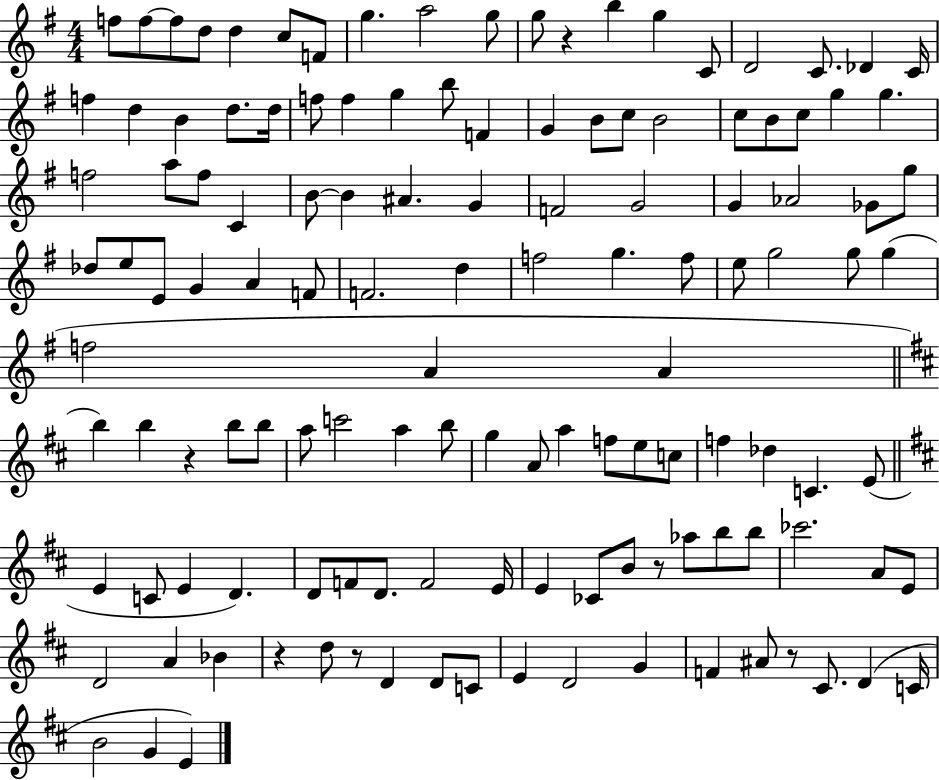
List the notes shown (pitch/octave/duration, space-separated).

F5/e F5/e F5/e D5/e D5/q C5/e F4/e G5/q. A5/h G5/e G5/e R/q B5/q G5/q C4/e D4/h C4/e. Db4/q C4/s F5/q D5/q B4/q D5/e. D5/s F5/e F5/q G5/q B5/e F4/q G4/q B4/e C5/e B4/h C5/e B4/e C5/e G5/q G5/q. F5/h A5/e F5/e C4/q B4/e B4/q A#4/q. G4/q F4/h G4/h G4/q Ab4/h Gb4/e G5/e Db5/e E5/e E4/e G4/q A4/q F4/e F4/h. D5/q F5/h G5/q. F5/e E5/e G5/h G5/e G5/q F5/h A4/q A4/q B5/q B5/q R/q B5/e B5/e A5/e C6/h A5/q B5/e G5/q A4/e A5/q F5/e E5/e C5/e F5/q Db5/q C4/q. E4/e E4/q C4/e E4/q D4/q. D4/e F4/e D4/e. F4/h E4/s E4/q Cb4/e B4/e R/e Ab5/e B5/e B5/e Cb6/h. A4/e E4/e D4/h A4/q Bb4/q R/q D5/e R/e D4/q D4/e C4/e E4/q D4/h G4/q F4/q A#4/e R/e C#4/e. D4/q C4/s B4/h G4/q E4/q